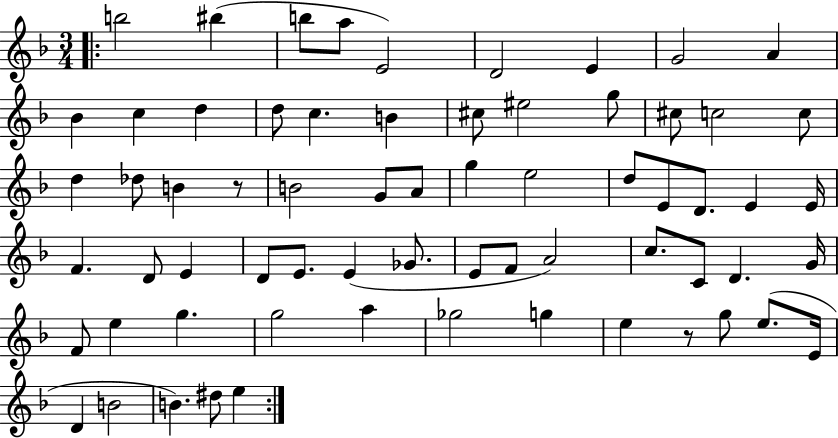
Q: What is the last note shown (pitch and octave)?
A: E5